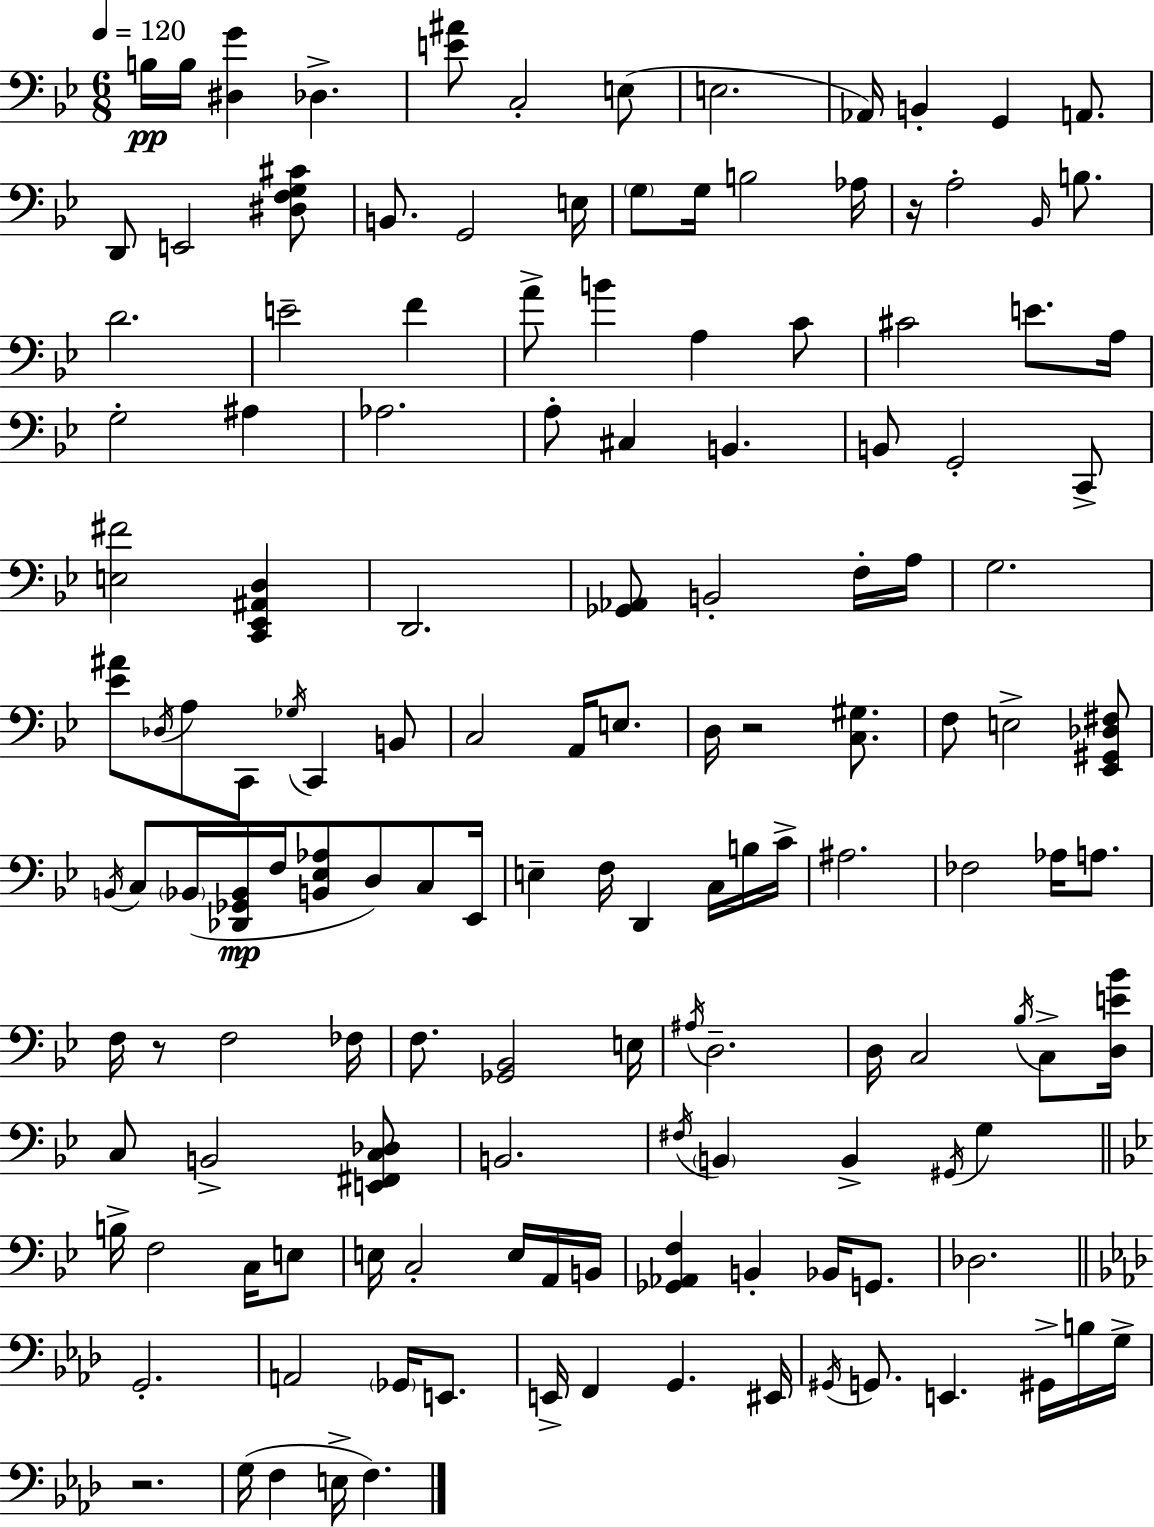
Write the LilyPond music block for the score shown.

{
  \clef bass
  \numericTimeSignature
  \time 6/8
  \key g \minor
  \tempo 4 = 120
  b16\pp b16 <dis g'>4 des4.-> | <e' ais'>8 c2-. e8( | e2. | aes,16) b,4-. g,4 a,8. | \break d,8 e,2 <dis f g cis'>8 | b,8. g,2 e16 | \parenthesize g8 g16 b2 aes16 | r16 a2-. \grace { bes,16 } b8. | \break d'2. | e'2-- f'4 | a'8-> b'4 a4 c'8 | cis'2 e'8. a16 | \break g2-. ais4 | aes2. | a8-. cis4 b,4. | b,8 g,2-. c,8-> | \break <e fis'>2 <c, ees, ais, d>4 | d,2. | <ges, aes,>8 b,2-. f16-. a16 | g2. | \break <ees' ais'>8 \acciaccatura { des16 } a8 c,8 \acciaccatura { ges16 } c,4 b,8 | c2 a,16 e8. | d16 r2 <c gis>8. | f8 e2-> <ees, gis, des fis>8 | \break \acciaccatura { b,16 } c8 \parenthesize bes,16( <des, ges, bes,>16\mp f16 <b, ees aes>8 d8) c8 ees,16 | e4-- f16 d,4 c16 b16 c'16-> | ais2. | fes2 aes16 a8. | \break f16 r8 f2 fes16 | f8. <ges, bes,>2 e16 | \acciaccatura { ais16 } d2.-- | d16 c2 \acciaccatura { bes16 } c8-> <d e' bes'>16 | \break c8 b,2-> <e, fis, c des>8 | b,2. | \acciaccatura { fis16 } \parenthesize b,4 b,4-> \acciaccatura { gis,16 } g4 | \bar "||" \break \key bes \major b16-> f2 c16 e8 | e16 c2-. e16 a,16 b,16 | <ges, aes, f>4 b,4-. bes,16 g,8. | des2. | \break \bar "||" \break \key f \minor g,2.-. | a,2 \parenthesize ges,16 e,8. | e,16-> f,4 g,4. eis,16 | \acciaccatura { gis,16 } g,8. e,4. gis,16-> b16 g16-> | \break r2. | g16( f4 e16-> f4.) | \bar "|."
}